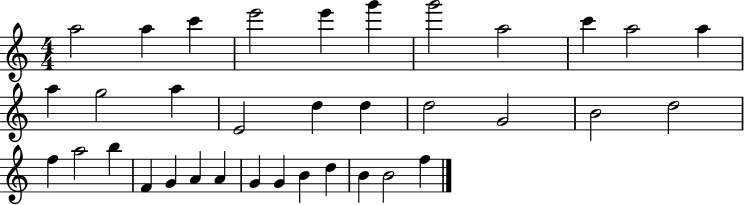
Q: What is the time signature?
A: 4/4